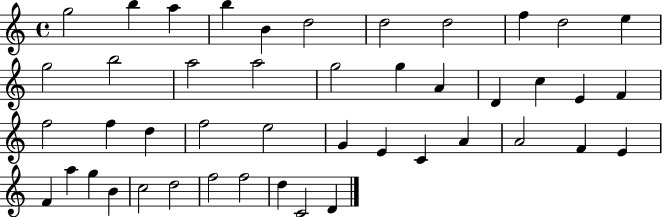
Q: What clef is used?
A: treble